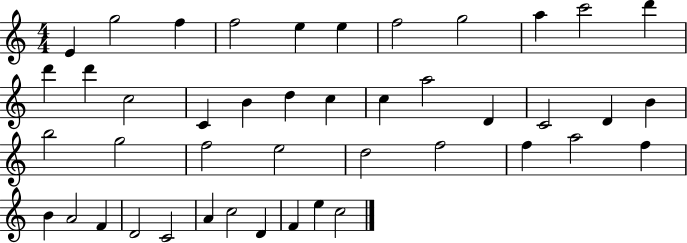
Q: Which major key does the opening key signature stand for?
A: C major